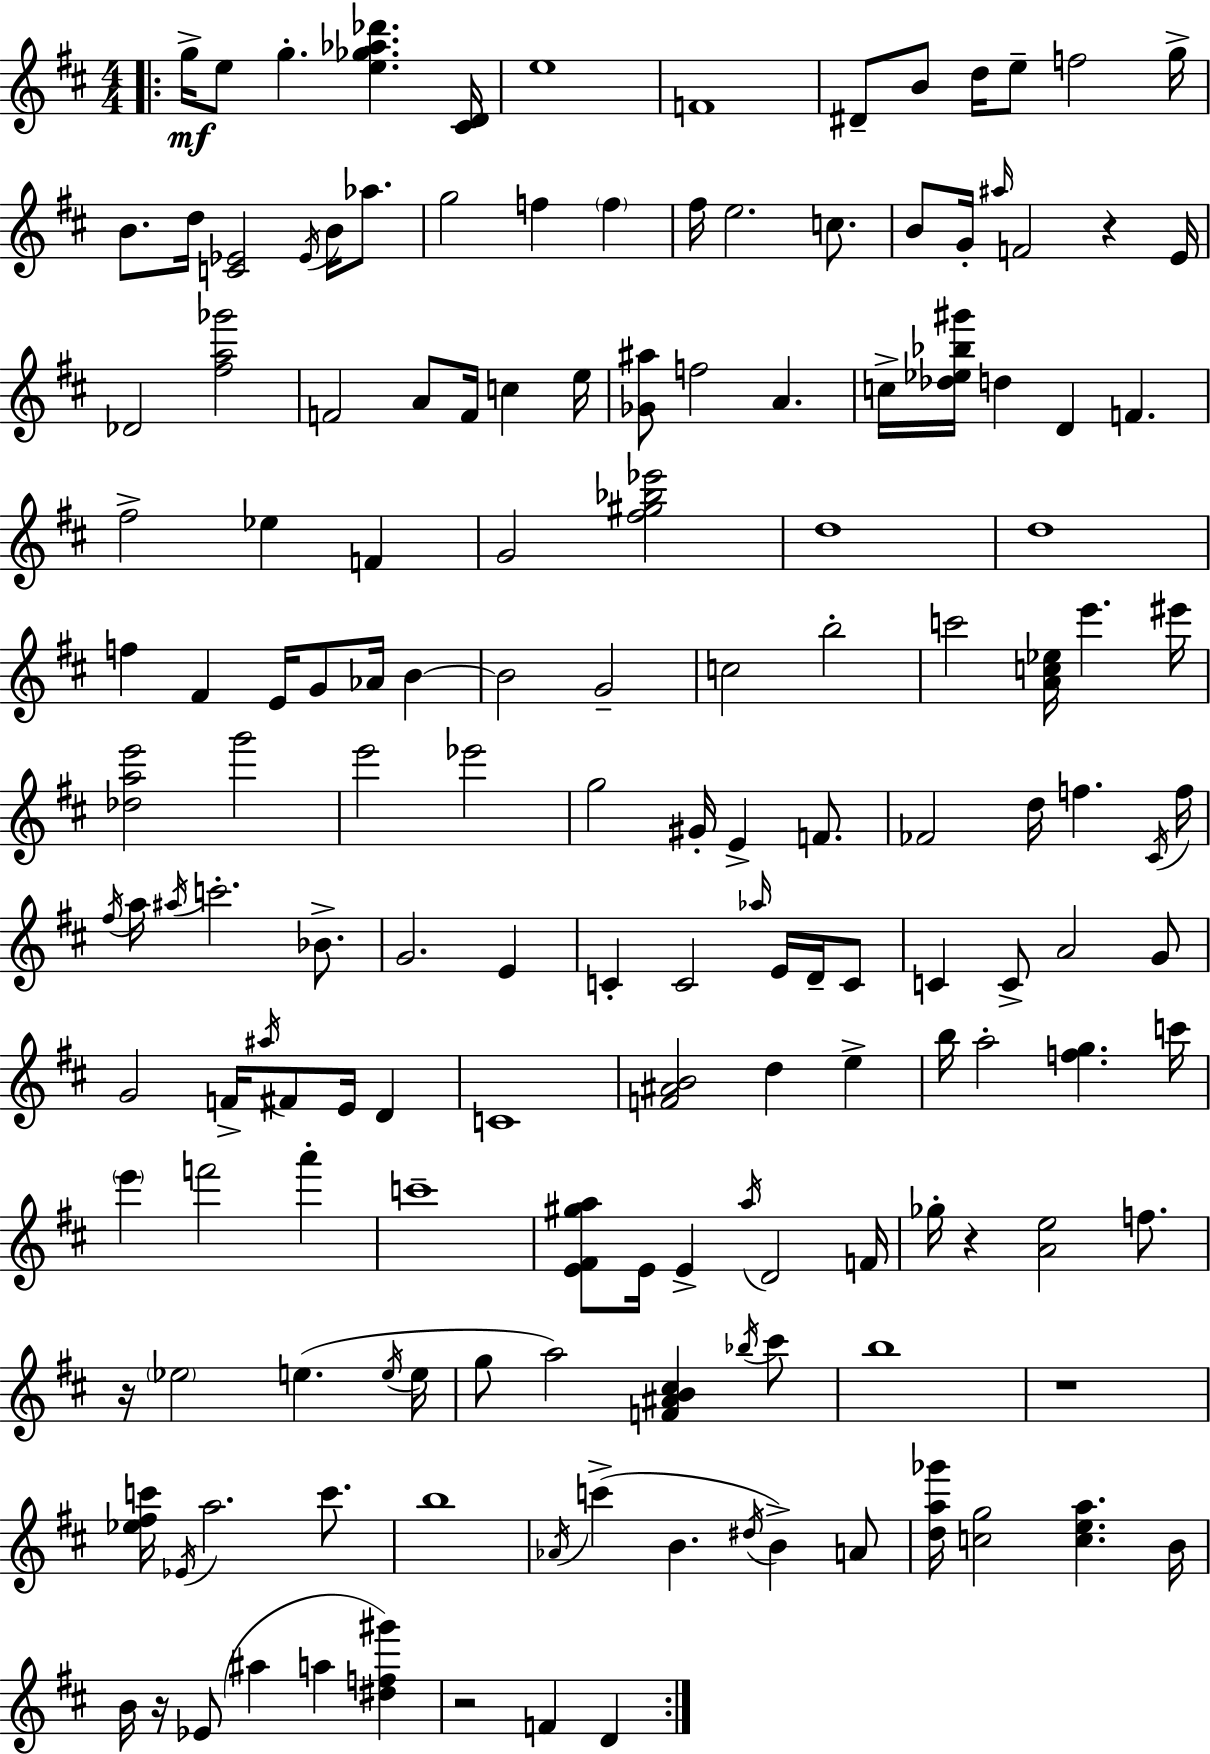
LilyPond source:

{
  \clef treble
  \numericTimeSignature
  \time 4/4
  \key d \major
  \repeat volta 2 { \bar ".|:" g''16->\mf e''8 g''4.-. <e'' ges'' aes'' des'''>4. <cis' d'>16 | e''1 | f'1 | dis'8-- b'8 d''16 e''8-- f''2 g''16-> | \break b'8. d''16 <c' ees'>2 \acciaccatura { ees'16 } b'16 aes''8. | g''2 f''4 \parenthesize f''4 | fis''16 e''2. c''8. | b'8 g'16-. \grace { ais''16 } f'2 r4 e'16 | \break des'2 <fis'' a'' ges'''>2 | f'2 a'8 f'16 c''4 e''16 | <ges' ais''>8 f''2 a'4. | c''16-> <des'' ees'' bes'' gis'''>16 d''4 d'4 f'4. | \break fis''2-> ees''4 f'4 | g'2 <fis'' gis'' bes'' ees'''>2 | d''1 | d''1 | \break f''4 fis'4 e'16 g'8 aes'16 b'4~ | b'2 g'2-- | c''2 b''2-. | c'''2 <a' c'' ees''>16 e'''4. eis'''16 | \break <des'' a'' e'''>2 g'''2 | e'''2 ees'''2 | g''2 gis'16-. e'4-> f'8. | fes'2 d''16 f''4. \acciaccatura { cis'16 } f''16 | \break \acciaccatura { fis''16 } a''16 \acciaccatura { ais''16 } c'''2.-. bes'8.-> | g'2. e'4 | c'4-. c'2 \grace { aes''16 } e'16 d'16-- c'8 | c'4 c'8-> a'2 g'8 | \break g'2 f'16-> \acciaccatura { ais''16 } fis'8 e'16 d'4 | c'1 | <f' ais' b'>2 d''4 e''4-> | b''16 a''2-. <f'' g''>4. c'''16 | \break \parenthesize e'''4 f'''2 a'''4-. | c'''1-- | <e' fis' gis'' a''>8 e'16 e'4-> \acciaccatura { a''16 } d'2 f'16 | ges''16-. r4 <a' e''>2 f''8. | \break r16 \parenthesize ees''2 e''4.( \acciaccatura { e''16 } e''16 | g''8 a''2) <f' ais' b' cis''>4 \acciaccatura { bes''16 } cis'''8 | b''1 | r1 | \break <ees'' fis'' c'''>16 \acciaccatura { ees'16 } a''2. c'''8. | b''1 | \acciaccatura { aes'16 }( c'''4-> b'4. \acciaccatura { dis''16 } b'4->) a'8 | <d'' a'' ges'''>16 <c'' g''>2 <c'' e'' a''>4. b'16 | \break b'16 r16 ees'8( ais''4 a''4 <dis'' f'' gis'''>4) | r2 f'4 d'4 | }
}